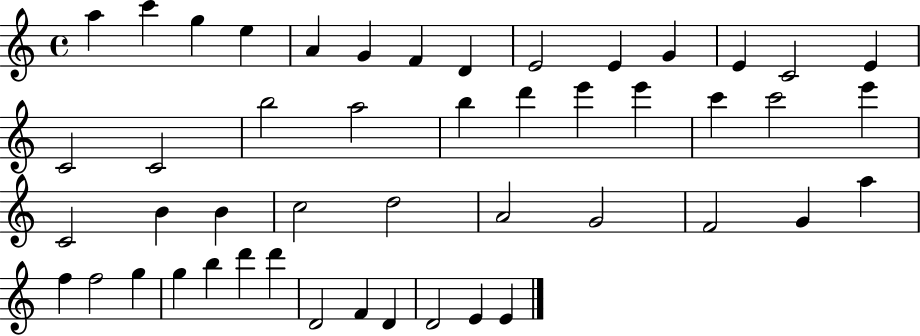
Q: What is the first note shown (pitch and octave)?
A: A5